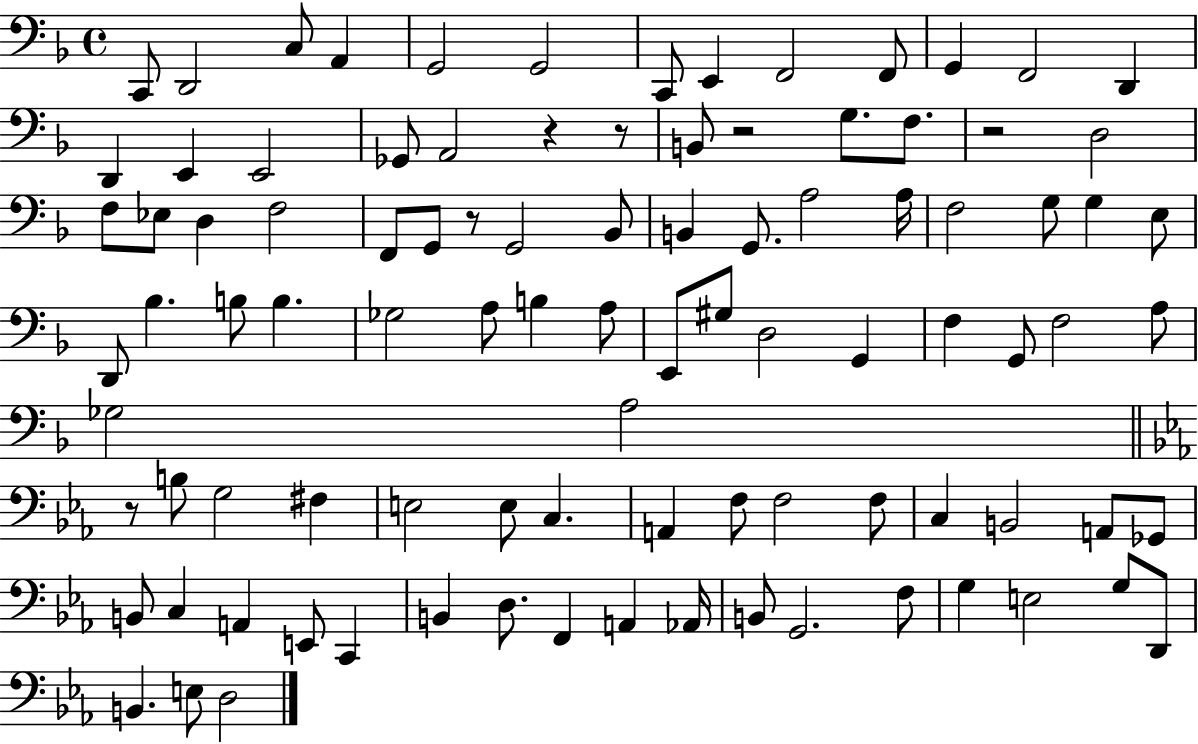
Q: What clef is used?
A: bass